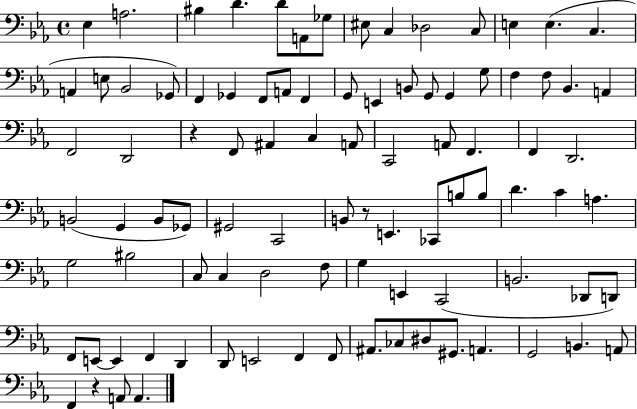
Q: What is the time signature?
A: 4/4